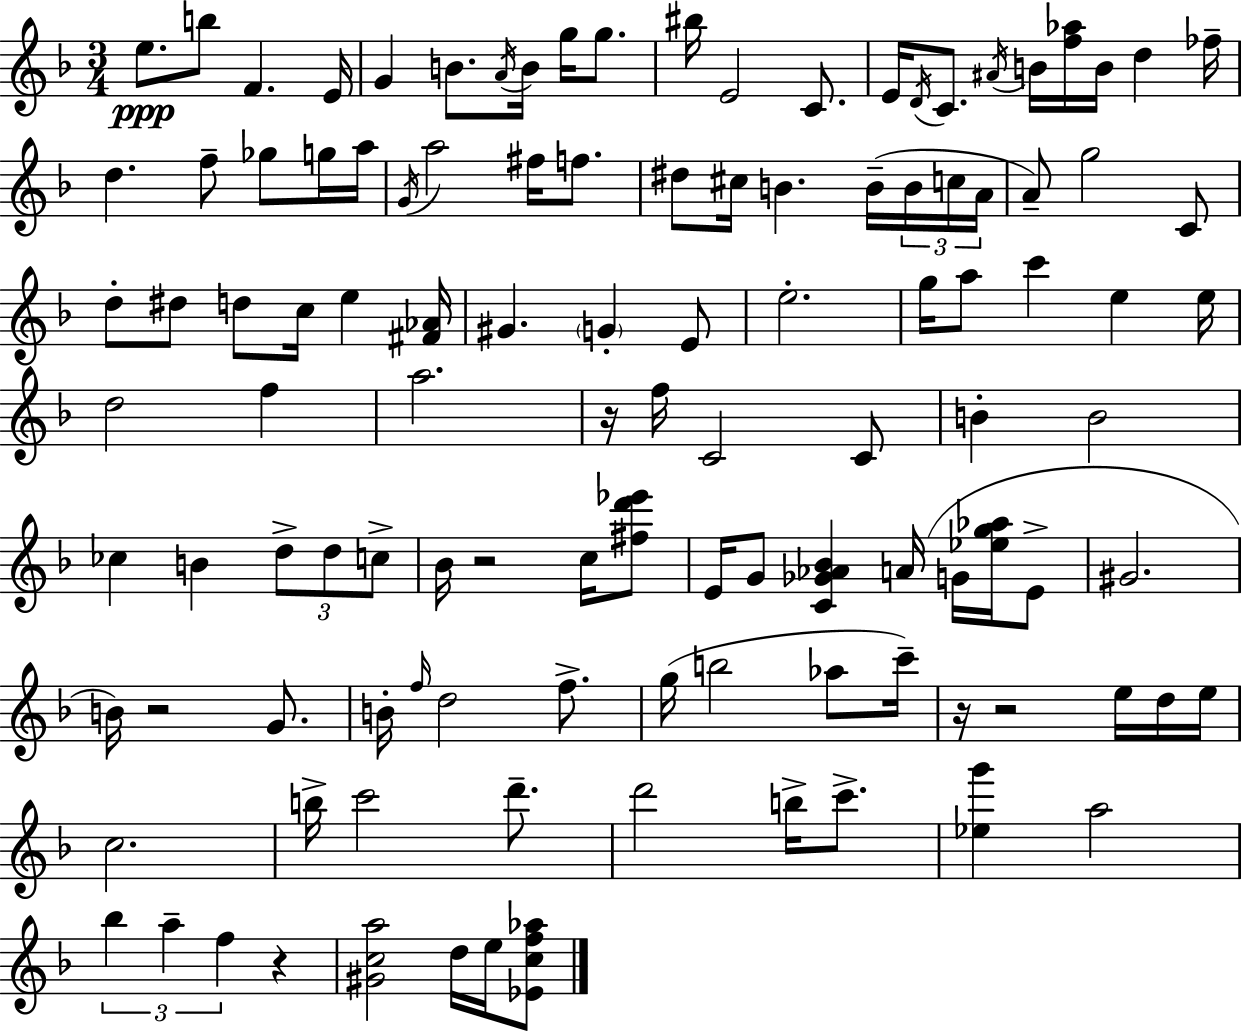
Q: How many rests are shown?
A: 6